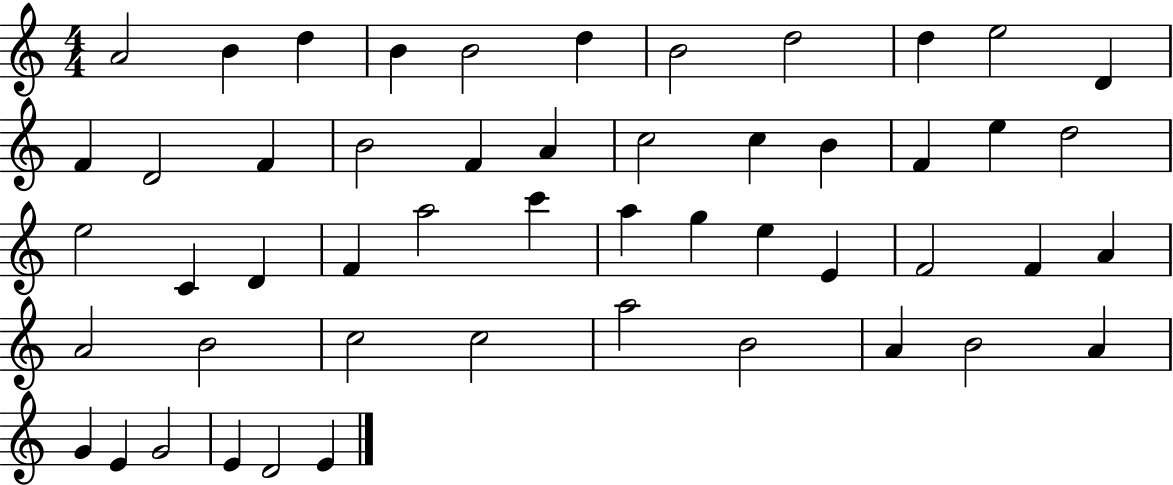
{
  \clef treble
  \numericTimeSignature
  \time 4/4
  \key c \major
  a'2 b'4 d''4 | b'4 b'2 d''4 | b'2 d''2 | d''4 e''2 d'4 | \break f'4 d'2 f'4 | b'2 f'4 a'4 | c''2 c''4 b'4 | f'4 e''4 d''2 | \break e''2 c'4 d'4 | f'4 a''2 c'''4 | a''4 g''4 e''4 e'4 | f'2 f'4 a'4 | \break a'2 b'2 | c''2 c''2 | a''2 b'2 | a'4 b'2 a'4 | \break g'4 e'4 g'2 | e'4 d'2 e'4 | \bar "|."
}